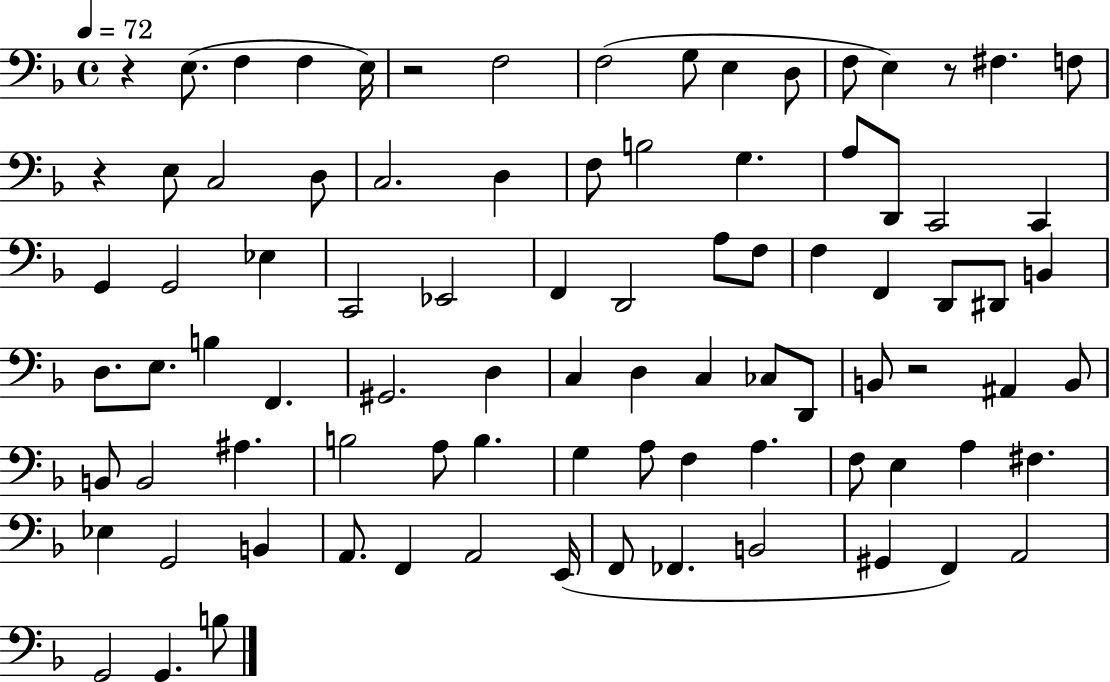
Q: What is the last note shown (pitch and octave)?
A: B3